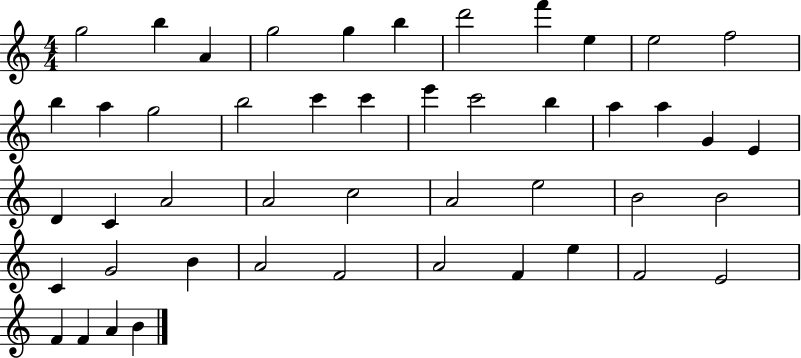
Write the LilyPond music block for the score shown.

{
  \clef treble
  \numericTimeSignature
  \time 4/4
  \key c \major
  g''2 b''4 a'4 | g''2 g''4 b''4 | d'''2 f'''4 e''4 | e''2 f''2 | \break b''4 a''4 g''2 | b''2 c'''4 c'''4 | e'''4 c'''2 b''4 | a''4 a''4 g'4 e'4 | \break d'4 c'4 a'2 | a'2 c''2 | a'2 e''2 | b'2 b'2 | \break c'4 g'2 b'4 | a'2 f'2 | a'2 f'4 e''4 | f'2 e'2 | \break f'4 f'4 a'4 b'4 | \bar "|."
}